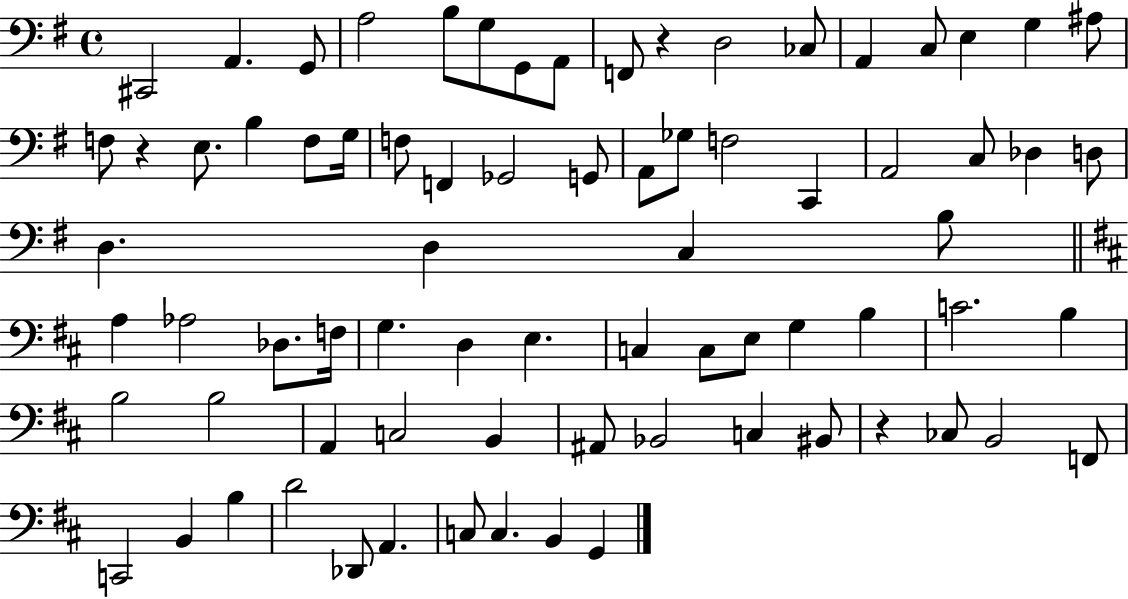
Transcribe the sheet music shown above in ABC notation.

X:1
T:
M:C
L:1/8
K:G clef=bass
^C,,4 A,,3 G,, | A,4 B, G, G,, A,, | =F,, z2 D,4 _C, | A,,2 C, E,2 G,2 ^A, |
=F, z2 E,3/2 B,2 =F, G,/2 | =F, =F,,2 _G,,4 =G,, | A,, _G, =F,4 C,,2 | A,,4 C, _D,2 =D, |
D,3 D,2 C,2 B, ||
K:D clef=bass
A,2 _A,4 _D,3/2 =F,/2 | G,3 D,2 E,3 | =C,2 =C, E, G,2 B,2 | =C6 B,2 |
B,4 B,4 | A,,2 =C,4 B,,2 | ^A,, _B,,4 =C,2 ^B,, | z2 _C, B,,4 =F,, |
=C,,4 B,,2 B,2 | D4 _D,, A,,3 | =C, =C,3 B,,2 G,,2 |]